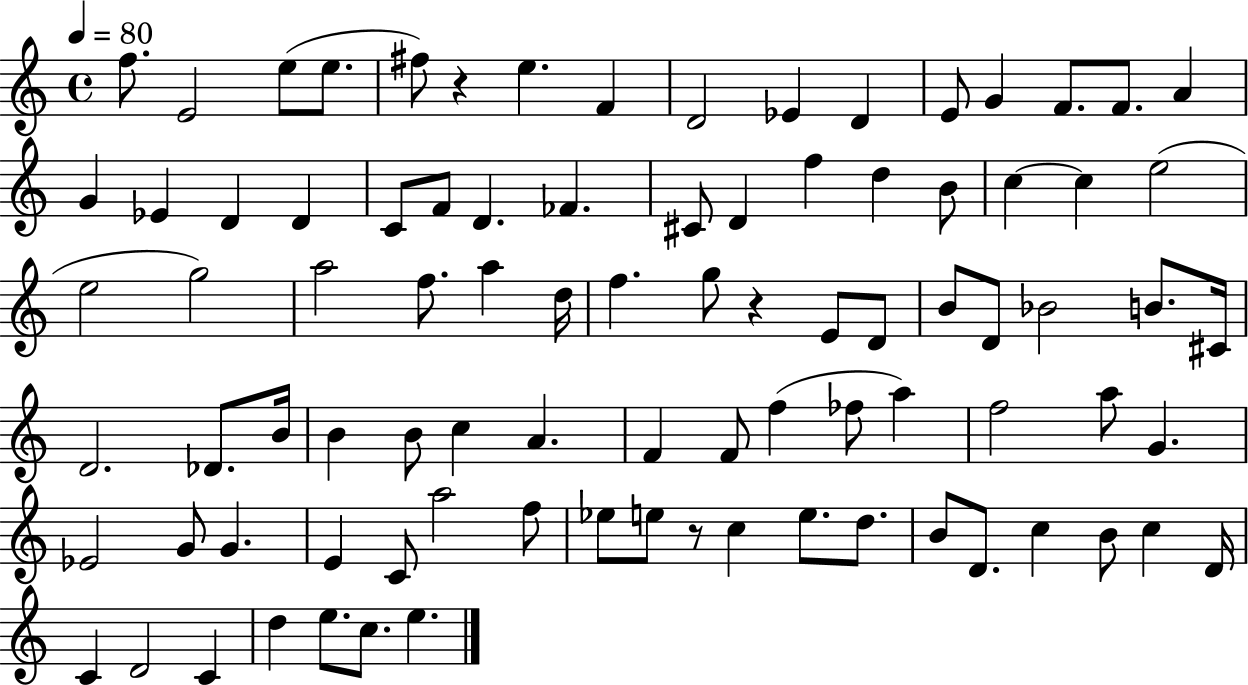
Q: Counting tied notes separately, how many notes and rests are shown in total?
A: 89